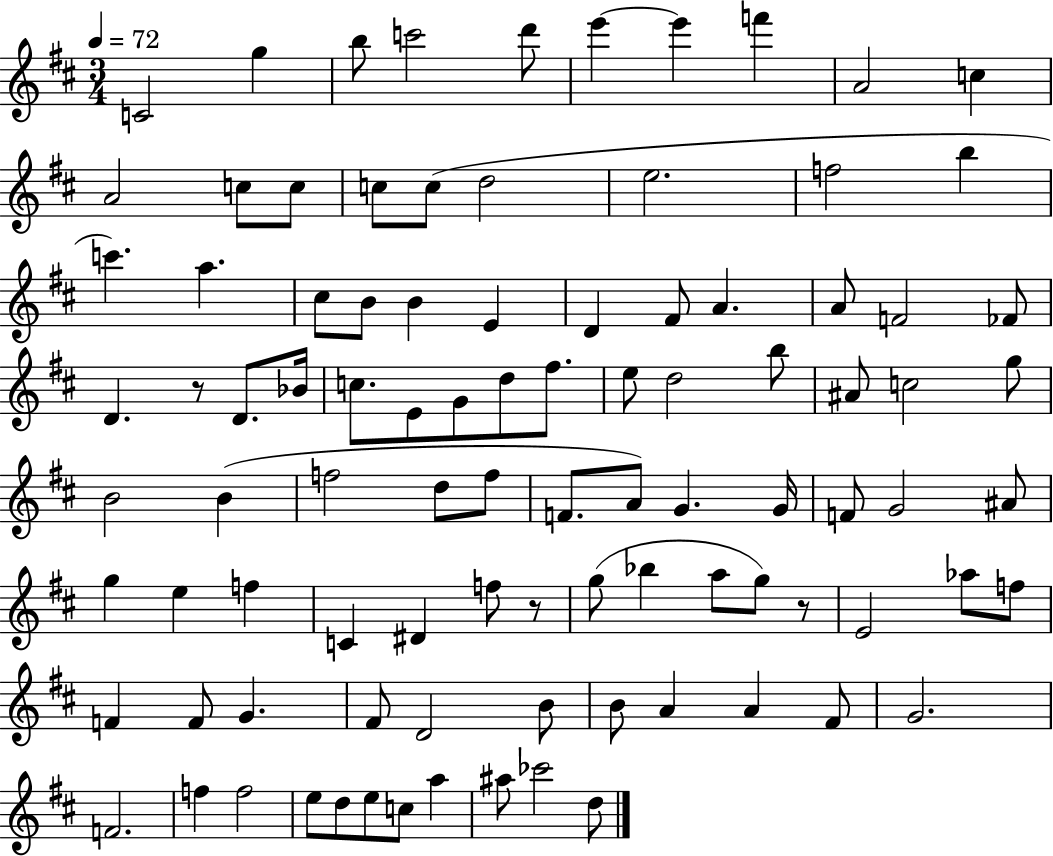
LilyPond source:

{
  \clef treble
  \numericTimeSignature
  \time 3/4
  \key d \major
  \tempo 4 = 72
  c'2 g''4 | b''8 c'''2 d'''8 | e'''4~ e'''4 f'''4 | a'2 c''4 | \break a'2 c''8 c''8 | c''8 c''8( d''2 | e''2. | f''2 b''4 | \break c'''4.) a''4. | cis''8 b'8 b'4 e'4 | d'4 fis'8 a'4. | a'8 f'2 fes'8 | \break d'4. r8 d'8. bes'16 | c''8. e'8 g'8 d''8 fis''8. | e''8 d''2 b''8 | ais'8 c''2 g''8 | \break b'2 b'4( | f''2 d''8 f''8 | f'8. a'8) g'4. g'16 | f'8 g'2 ais'8 | \break g''4 e''4 f''4 | c'4 dis'4 f''8 r8 | g''8( bes''4 a''8 g''8) r8 | e'2 aes''8 f''8 | \break f'4 f'8 g'4. | fis'8 d'2 b'8 | b'8 a'4 a'4 fis'8 | g'2. | \break f'2. | f''4 f''2 | e''8 d''8 e''8 c''8 a''4 | ais''8 ces'''2 d''8 | \break \bar "|."
}